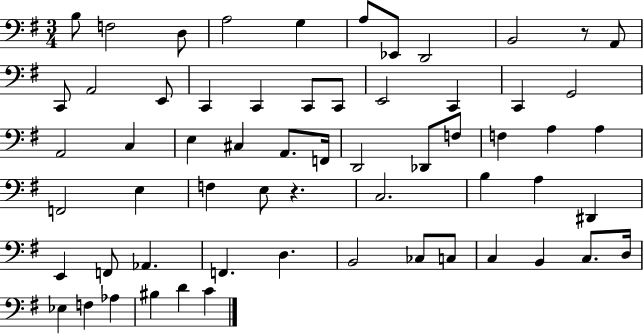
B3/e F3/h D3/e A3/h G3/q A3/e Eb2/e D2/h B2/h R/e A2/e C2/e A2/h E2/e C2/q C2/q C2/e C2/e E2/h C2/q C2/q G2/h A2/h C3/q E3/q C#3/q A2/e. F2/s D2/h Db2/e F3/e F3/q A3/q A3/q F2/h E3/q F3/q E3/e R/q. C3/h. B3/q A3/q D#2/q E2/q F2/e Ab2/q. F2/q. D3/q. B2/h Cb3/e C3/e C3/q B2/q C3/e. D3/s Eb3/q F3/q Ab3/q B#3/q D4/q C4/q